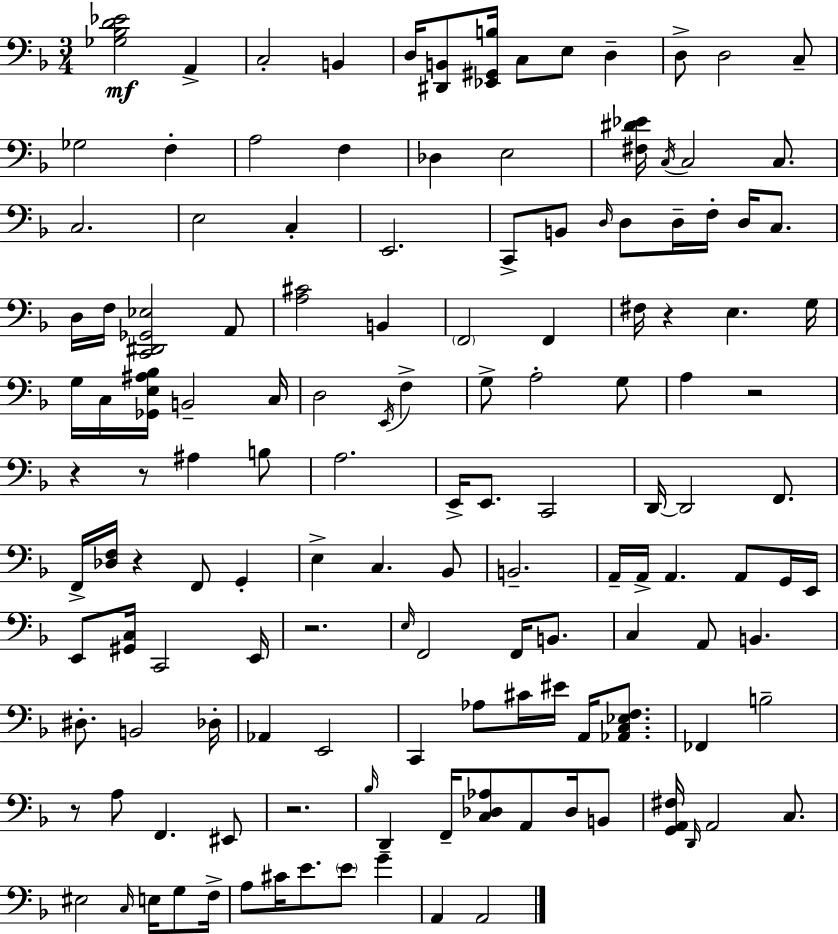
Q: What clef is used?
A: bass